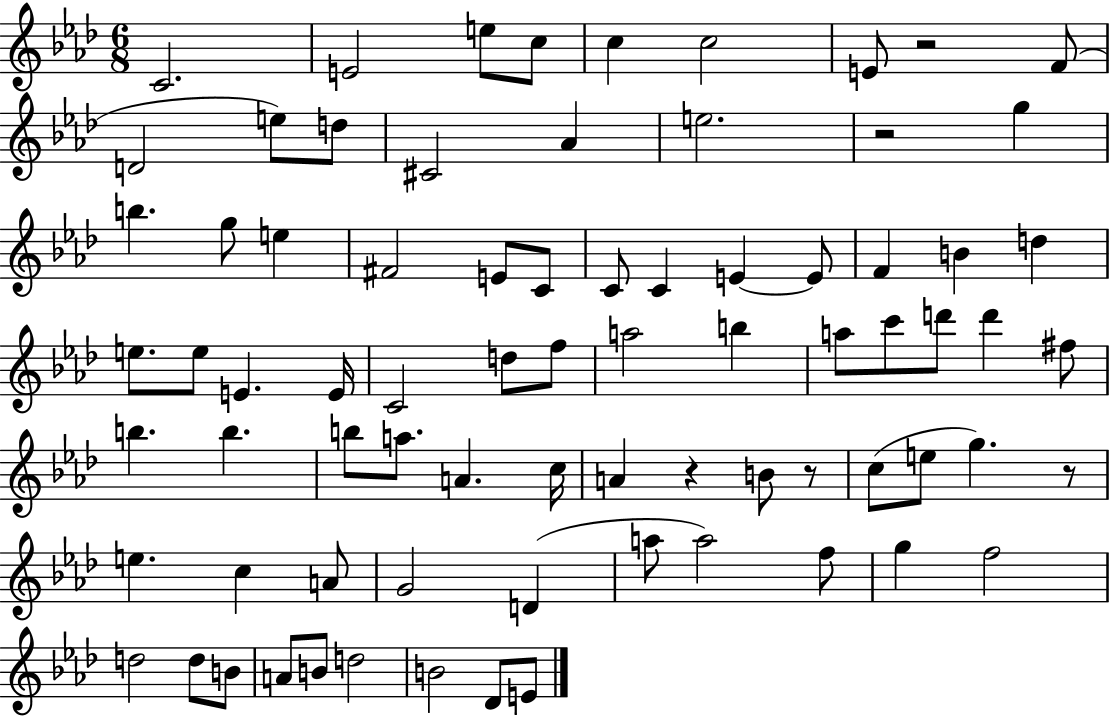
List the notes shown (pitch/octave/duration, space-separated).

C4/h. E4/h E5/e C5/e C5/q C5/h E4/e R/h F4/e D4/h E5/e D5/e C#4/h Ab4/q E5/h. R/h G5/q B5/q. G5/e E5/q F#4/h E4/e C4/e C4/e C4/q E4/q E4/e F4/q B4/q D5/q E5/e. E5/e E4/q. E4/s C4/h D5/e F5/e A5/h B5/q A5/e C6/e D6/e D6/q F#5/e B5/q. B5/q. B5/e A5/e. A4/q. C5/s A4/q R/q B4/e R/e C5/e E5/e G5/q. R/e E5/q. C5/q A4/e G4/h D4/q A5/e A5/h F5/e G5/q F5/h D5/h D5/e B4/e A4/e B4/e D5/h B4/h Db4/e E4/e